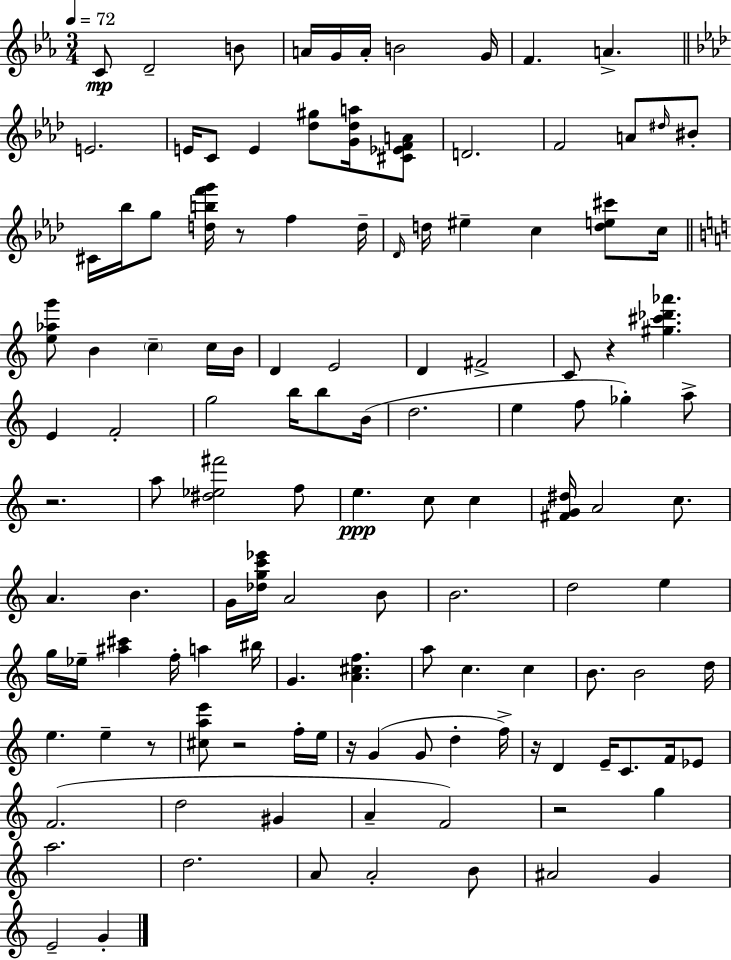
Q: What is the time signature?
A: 3/4